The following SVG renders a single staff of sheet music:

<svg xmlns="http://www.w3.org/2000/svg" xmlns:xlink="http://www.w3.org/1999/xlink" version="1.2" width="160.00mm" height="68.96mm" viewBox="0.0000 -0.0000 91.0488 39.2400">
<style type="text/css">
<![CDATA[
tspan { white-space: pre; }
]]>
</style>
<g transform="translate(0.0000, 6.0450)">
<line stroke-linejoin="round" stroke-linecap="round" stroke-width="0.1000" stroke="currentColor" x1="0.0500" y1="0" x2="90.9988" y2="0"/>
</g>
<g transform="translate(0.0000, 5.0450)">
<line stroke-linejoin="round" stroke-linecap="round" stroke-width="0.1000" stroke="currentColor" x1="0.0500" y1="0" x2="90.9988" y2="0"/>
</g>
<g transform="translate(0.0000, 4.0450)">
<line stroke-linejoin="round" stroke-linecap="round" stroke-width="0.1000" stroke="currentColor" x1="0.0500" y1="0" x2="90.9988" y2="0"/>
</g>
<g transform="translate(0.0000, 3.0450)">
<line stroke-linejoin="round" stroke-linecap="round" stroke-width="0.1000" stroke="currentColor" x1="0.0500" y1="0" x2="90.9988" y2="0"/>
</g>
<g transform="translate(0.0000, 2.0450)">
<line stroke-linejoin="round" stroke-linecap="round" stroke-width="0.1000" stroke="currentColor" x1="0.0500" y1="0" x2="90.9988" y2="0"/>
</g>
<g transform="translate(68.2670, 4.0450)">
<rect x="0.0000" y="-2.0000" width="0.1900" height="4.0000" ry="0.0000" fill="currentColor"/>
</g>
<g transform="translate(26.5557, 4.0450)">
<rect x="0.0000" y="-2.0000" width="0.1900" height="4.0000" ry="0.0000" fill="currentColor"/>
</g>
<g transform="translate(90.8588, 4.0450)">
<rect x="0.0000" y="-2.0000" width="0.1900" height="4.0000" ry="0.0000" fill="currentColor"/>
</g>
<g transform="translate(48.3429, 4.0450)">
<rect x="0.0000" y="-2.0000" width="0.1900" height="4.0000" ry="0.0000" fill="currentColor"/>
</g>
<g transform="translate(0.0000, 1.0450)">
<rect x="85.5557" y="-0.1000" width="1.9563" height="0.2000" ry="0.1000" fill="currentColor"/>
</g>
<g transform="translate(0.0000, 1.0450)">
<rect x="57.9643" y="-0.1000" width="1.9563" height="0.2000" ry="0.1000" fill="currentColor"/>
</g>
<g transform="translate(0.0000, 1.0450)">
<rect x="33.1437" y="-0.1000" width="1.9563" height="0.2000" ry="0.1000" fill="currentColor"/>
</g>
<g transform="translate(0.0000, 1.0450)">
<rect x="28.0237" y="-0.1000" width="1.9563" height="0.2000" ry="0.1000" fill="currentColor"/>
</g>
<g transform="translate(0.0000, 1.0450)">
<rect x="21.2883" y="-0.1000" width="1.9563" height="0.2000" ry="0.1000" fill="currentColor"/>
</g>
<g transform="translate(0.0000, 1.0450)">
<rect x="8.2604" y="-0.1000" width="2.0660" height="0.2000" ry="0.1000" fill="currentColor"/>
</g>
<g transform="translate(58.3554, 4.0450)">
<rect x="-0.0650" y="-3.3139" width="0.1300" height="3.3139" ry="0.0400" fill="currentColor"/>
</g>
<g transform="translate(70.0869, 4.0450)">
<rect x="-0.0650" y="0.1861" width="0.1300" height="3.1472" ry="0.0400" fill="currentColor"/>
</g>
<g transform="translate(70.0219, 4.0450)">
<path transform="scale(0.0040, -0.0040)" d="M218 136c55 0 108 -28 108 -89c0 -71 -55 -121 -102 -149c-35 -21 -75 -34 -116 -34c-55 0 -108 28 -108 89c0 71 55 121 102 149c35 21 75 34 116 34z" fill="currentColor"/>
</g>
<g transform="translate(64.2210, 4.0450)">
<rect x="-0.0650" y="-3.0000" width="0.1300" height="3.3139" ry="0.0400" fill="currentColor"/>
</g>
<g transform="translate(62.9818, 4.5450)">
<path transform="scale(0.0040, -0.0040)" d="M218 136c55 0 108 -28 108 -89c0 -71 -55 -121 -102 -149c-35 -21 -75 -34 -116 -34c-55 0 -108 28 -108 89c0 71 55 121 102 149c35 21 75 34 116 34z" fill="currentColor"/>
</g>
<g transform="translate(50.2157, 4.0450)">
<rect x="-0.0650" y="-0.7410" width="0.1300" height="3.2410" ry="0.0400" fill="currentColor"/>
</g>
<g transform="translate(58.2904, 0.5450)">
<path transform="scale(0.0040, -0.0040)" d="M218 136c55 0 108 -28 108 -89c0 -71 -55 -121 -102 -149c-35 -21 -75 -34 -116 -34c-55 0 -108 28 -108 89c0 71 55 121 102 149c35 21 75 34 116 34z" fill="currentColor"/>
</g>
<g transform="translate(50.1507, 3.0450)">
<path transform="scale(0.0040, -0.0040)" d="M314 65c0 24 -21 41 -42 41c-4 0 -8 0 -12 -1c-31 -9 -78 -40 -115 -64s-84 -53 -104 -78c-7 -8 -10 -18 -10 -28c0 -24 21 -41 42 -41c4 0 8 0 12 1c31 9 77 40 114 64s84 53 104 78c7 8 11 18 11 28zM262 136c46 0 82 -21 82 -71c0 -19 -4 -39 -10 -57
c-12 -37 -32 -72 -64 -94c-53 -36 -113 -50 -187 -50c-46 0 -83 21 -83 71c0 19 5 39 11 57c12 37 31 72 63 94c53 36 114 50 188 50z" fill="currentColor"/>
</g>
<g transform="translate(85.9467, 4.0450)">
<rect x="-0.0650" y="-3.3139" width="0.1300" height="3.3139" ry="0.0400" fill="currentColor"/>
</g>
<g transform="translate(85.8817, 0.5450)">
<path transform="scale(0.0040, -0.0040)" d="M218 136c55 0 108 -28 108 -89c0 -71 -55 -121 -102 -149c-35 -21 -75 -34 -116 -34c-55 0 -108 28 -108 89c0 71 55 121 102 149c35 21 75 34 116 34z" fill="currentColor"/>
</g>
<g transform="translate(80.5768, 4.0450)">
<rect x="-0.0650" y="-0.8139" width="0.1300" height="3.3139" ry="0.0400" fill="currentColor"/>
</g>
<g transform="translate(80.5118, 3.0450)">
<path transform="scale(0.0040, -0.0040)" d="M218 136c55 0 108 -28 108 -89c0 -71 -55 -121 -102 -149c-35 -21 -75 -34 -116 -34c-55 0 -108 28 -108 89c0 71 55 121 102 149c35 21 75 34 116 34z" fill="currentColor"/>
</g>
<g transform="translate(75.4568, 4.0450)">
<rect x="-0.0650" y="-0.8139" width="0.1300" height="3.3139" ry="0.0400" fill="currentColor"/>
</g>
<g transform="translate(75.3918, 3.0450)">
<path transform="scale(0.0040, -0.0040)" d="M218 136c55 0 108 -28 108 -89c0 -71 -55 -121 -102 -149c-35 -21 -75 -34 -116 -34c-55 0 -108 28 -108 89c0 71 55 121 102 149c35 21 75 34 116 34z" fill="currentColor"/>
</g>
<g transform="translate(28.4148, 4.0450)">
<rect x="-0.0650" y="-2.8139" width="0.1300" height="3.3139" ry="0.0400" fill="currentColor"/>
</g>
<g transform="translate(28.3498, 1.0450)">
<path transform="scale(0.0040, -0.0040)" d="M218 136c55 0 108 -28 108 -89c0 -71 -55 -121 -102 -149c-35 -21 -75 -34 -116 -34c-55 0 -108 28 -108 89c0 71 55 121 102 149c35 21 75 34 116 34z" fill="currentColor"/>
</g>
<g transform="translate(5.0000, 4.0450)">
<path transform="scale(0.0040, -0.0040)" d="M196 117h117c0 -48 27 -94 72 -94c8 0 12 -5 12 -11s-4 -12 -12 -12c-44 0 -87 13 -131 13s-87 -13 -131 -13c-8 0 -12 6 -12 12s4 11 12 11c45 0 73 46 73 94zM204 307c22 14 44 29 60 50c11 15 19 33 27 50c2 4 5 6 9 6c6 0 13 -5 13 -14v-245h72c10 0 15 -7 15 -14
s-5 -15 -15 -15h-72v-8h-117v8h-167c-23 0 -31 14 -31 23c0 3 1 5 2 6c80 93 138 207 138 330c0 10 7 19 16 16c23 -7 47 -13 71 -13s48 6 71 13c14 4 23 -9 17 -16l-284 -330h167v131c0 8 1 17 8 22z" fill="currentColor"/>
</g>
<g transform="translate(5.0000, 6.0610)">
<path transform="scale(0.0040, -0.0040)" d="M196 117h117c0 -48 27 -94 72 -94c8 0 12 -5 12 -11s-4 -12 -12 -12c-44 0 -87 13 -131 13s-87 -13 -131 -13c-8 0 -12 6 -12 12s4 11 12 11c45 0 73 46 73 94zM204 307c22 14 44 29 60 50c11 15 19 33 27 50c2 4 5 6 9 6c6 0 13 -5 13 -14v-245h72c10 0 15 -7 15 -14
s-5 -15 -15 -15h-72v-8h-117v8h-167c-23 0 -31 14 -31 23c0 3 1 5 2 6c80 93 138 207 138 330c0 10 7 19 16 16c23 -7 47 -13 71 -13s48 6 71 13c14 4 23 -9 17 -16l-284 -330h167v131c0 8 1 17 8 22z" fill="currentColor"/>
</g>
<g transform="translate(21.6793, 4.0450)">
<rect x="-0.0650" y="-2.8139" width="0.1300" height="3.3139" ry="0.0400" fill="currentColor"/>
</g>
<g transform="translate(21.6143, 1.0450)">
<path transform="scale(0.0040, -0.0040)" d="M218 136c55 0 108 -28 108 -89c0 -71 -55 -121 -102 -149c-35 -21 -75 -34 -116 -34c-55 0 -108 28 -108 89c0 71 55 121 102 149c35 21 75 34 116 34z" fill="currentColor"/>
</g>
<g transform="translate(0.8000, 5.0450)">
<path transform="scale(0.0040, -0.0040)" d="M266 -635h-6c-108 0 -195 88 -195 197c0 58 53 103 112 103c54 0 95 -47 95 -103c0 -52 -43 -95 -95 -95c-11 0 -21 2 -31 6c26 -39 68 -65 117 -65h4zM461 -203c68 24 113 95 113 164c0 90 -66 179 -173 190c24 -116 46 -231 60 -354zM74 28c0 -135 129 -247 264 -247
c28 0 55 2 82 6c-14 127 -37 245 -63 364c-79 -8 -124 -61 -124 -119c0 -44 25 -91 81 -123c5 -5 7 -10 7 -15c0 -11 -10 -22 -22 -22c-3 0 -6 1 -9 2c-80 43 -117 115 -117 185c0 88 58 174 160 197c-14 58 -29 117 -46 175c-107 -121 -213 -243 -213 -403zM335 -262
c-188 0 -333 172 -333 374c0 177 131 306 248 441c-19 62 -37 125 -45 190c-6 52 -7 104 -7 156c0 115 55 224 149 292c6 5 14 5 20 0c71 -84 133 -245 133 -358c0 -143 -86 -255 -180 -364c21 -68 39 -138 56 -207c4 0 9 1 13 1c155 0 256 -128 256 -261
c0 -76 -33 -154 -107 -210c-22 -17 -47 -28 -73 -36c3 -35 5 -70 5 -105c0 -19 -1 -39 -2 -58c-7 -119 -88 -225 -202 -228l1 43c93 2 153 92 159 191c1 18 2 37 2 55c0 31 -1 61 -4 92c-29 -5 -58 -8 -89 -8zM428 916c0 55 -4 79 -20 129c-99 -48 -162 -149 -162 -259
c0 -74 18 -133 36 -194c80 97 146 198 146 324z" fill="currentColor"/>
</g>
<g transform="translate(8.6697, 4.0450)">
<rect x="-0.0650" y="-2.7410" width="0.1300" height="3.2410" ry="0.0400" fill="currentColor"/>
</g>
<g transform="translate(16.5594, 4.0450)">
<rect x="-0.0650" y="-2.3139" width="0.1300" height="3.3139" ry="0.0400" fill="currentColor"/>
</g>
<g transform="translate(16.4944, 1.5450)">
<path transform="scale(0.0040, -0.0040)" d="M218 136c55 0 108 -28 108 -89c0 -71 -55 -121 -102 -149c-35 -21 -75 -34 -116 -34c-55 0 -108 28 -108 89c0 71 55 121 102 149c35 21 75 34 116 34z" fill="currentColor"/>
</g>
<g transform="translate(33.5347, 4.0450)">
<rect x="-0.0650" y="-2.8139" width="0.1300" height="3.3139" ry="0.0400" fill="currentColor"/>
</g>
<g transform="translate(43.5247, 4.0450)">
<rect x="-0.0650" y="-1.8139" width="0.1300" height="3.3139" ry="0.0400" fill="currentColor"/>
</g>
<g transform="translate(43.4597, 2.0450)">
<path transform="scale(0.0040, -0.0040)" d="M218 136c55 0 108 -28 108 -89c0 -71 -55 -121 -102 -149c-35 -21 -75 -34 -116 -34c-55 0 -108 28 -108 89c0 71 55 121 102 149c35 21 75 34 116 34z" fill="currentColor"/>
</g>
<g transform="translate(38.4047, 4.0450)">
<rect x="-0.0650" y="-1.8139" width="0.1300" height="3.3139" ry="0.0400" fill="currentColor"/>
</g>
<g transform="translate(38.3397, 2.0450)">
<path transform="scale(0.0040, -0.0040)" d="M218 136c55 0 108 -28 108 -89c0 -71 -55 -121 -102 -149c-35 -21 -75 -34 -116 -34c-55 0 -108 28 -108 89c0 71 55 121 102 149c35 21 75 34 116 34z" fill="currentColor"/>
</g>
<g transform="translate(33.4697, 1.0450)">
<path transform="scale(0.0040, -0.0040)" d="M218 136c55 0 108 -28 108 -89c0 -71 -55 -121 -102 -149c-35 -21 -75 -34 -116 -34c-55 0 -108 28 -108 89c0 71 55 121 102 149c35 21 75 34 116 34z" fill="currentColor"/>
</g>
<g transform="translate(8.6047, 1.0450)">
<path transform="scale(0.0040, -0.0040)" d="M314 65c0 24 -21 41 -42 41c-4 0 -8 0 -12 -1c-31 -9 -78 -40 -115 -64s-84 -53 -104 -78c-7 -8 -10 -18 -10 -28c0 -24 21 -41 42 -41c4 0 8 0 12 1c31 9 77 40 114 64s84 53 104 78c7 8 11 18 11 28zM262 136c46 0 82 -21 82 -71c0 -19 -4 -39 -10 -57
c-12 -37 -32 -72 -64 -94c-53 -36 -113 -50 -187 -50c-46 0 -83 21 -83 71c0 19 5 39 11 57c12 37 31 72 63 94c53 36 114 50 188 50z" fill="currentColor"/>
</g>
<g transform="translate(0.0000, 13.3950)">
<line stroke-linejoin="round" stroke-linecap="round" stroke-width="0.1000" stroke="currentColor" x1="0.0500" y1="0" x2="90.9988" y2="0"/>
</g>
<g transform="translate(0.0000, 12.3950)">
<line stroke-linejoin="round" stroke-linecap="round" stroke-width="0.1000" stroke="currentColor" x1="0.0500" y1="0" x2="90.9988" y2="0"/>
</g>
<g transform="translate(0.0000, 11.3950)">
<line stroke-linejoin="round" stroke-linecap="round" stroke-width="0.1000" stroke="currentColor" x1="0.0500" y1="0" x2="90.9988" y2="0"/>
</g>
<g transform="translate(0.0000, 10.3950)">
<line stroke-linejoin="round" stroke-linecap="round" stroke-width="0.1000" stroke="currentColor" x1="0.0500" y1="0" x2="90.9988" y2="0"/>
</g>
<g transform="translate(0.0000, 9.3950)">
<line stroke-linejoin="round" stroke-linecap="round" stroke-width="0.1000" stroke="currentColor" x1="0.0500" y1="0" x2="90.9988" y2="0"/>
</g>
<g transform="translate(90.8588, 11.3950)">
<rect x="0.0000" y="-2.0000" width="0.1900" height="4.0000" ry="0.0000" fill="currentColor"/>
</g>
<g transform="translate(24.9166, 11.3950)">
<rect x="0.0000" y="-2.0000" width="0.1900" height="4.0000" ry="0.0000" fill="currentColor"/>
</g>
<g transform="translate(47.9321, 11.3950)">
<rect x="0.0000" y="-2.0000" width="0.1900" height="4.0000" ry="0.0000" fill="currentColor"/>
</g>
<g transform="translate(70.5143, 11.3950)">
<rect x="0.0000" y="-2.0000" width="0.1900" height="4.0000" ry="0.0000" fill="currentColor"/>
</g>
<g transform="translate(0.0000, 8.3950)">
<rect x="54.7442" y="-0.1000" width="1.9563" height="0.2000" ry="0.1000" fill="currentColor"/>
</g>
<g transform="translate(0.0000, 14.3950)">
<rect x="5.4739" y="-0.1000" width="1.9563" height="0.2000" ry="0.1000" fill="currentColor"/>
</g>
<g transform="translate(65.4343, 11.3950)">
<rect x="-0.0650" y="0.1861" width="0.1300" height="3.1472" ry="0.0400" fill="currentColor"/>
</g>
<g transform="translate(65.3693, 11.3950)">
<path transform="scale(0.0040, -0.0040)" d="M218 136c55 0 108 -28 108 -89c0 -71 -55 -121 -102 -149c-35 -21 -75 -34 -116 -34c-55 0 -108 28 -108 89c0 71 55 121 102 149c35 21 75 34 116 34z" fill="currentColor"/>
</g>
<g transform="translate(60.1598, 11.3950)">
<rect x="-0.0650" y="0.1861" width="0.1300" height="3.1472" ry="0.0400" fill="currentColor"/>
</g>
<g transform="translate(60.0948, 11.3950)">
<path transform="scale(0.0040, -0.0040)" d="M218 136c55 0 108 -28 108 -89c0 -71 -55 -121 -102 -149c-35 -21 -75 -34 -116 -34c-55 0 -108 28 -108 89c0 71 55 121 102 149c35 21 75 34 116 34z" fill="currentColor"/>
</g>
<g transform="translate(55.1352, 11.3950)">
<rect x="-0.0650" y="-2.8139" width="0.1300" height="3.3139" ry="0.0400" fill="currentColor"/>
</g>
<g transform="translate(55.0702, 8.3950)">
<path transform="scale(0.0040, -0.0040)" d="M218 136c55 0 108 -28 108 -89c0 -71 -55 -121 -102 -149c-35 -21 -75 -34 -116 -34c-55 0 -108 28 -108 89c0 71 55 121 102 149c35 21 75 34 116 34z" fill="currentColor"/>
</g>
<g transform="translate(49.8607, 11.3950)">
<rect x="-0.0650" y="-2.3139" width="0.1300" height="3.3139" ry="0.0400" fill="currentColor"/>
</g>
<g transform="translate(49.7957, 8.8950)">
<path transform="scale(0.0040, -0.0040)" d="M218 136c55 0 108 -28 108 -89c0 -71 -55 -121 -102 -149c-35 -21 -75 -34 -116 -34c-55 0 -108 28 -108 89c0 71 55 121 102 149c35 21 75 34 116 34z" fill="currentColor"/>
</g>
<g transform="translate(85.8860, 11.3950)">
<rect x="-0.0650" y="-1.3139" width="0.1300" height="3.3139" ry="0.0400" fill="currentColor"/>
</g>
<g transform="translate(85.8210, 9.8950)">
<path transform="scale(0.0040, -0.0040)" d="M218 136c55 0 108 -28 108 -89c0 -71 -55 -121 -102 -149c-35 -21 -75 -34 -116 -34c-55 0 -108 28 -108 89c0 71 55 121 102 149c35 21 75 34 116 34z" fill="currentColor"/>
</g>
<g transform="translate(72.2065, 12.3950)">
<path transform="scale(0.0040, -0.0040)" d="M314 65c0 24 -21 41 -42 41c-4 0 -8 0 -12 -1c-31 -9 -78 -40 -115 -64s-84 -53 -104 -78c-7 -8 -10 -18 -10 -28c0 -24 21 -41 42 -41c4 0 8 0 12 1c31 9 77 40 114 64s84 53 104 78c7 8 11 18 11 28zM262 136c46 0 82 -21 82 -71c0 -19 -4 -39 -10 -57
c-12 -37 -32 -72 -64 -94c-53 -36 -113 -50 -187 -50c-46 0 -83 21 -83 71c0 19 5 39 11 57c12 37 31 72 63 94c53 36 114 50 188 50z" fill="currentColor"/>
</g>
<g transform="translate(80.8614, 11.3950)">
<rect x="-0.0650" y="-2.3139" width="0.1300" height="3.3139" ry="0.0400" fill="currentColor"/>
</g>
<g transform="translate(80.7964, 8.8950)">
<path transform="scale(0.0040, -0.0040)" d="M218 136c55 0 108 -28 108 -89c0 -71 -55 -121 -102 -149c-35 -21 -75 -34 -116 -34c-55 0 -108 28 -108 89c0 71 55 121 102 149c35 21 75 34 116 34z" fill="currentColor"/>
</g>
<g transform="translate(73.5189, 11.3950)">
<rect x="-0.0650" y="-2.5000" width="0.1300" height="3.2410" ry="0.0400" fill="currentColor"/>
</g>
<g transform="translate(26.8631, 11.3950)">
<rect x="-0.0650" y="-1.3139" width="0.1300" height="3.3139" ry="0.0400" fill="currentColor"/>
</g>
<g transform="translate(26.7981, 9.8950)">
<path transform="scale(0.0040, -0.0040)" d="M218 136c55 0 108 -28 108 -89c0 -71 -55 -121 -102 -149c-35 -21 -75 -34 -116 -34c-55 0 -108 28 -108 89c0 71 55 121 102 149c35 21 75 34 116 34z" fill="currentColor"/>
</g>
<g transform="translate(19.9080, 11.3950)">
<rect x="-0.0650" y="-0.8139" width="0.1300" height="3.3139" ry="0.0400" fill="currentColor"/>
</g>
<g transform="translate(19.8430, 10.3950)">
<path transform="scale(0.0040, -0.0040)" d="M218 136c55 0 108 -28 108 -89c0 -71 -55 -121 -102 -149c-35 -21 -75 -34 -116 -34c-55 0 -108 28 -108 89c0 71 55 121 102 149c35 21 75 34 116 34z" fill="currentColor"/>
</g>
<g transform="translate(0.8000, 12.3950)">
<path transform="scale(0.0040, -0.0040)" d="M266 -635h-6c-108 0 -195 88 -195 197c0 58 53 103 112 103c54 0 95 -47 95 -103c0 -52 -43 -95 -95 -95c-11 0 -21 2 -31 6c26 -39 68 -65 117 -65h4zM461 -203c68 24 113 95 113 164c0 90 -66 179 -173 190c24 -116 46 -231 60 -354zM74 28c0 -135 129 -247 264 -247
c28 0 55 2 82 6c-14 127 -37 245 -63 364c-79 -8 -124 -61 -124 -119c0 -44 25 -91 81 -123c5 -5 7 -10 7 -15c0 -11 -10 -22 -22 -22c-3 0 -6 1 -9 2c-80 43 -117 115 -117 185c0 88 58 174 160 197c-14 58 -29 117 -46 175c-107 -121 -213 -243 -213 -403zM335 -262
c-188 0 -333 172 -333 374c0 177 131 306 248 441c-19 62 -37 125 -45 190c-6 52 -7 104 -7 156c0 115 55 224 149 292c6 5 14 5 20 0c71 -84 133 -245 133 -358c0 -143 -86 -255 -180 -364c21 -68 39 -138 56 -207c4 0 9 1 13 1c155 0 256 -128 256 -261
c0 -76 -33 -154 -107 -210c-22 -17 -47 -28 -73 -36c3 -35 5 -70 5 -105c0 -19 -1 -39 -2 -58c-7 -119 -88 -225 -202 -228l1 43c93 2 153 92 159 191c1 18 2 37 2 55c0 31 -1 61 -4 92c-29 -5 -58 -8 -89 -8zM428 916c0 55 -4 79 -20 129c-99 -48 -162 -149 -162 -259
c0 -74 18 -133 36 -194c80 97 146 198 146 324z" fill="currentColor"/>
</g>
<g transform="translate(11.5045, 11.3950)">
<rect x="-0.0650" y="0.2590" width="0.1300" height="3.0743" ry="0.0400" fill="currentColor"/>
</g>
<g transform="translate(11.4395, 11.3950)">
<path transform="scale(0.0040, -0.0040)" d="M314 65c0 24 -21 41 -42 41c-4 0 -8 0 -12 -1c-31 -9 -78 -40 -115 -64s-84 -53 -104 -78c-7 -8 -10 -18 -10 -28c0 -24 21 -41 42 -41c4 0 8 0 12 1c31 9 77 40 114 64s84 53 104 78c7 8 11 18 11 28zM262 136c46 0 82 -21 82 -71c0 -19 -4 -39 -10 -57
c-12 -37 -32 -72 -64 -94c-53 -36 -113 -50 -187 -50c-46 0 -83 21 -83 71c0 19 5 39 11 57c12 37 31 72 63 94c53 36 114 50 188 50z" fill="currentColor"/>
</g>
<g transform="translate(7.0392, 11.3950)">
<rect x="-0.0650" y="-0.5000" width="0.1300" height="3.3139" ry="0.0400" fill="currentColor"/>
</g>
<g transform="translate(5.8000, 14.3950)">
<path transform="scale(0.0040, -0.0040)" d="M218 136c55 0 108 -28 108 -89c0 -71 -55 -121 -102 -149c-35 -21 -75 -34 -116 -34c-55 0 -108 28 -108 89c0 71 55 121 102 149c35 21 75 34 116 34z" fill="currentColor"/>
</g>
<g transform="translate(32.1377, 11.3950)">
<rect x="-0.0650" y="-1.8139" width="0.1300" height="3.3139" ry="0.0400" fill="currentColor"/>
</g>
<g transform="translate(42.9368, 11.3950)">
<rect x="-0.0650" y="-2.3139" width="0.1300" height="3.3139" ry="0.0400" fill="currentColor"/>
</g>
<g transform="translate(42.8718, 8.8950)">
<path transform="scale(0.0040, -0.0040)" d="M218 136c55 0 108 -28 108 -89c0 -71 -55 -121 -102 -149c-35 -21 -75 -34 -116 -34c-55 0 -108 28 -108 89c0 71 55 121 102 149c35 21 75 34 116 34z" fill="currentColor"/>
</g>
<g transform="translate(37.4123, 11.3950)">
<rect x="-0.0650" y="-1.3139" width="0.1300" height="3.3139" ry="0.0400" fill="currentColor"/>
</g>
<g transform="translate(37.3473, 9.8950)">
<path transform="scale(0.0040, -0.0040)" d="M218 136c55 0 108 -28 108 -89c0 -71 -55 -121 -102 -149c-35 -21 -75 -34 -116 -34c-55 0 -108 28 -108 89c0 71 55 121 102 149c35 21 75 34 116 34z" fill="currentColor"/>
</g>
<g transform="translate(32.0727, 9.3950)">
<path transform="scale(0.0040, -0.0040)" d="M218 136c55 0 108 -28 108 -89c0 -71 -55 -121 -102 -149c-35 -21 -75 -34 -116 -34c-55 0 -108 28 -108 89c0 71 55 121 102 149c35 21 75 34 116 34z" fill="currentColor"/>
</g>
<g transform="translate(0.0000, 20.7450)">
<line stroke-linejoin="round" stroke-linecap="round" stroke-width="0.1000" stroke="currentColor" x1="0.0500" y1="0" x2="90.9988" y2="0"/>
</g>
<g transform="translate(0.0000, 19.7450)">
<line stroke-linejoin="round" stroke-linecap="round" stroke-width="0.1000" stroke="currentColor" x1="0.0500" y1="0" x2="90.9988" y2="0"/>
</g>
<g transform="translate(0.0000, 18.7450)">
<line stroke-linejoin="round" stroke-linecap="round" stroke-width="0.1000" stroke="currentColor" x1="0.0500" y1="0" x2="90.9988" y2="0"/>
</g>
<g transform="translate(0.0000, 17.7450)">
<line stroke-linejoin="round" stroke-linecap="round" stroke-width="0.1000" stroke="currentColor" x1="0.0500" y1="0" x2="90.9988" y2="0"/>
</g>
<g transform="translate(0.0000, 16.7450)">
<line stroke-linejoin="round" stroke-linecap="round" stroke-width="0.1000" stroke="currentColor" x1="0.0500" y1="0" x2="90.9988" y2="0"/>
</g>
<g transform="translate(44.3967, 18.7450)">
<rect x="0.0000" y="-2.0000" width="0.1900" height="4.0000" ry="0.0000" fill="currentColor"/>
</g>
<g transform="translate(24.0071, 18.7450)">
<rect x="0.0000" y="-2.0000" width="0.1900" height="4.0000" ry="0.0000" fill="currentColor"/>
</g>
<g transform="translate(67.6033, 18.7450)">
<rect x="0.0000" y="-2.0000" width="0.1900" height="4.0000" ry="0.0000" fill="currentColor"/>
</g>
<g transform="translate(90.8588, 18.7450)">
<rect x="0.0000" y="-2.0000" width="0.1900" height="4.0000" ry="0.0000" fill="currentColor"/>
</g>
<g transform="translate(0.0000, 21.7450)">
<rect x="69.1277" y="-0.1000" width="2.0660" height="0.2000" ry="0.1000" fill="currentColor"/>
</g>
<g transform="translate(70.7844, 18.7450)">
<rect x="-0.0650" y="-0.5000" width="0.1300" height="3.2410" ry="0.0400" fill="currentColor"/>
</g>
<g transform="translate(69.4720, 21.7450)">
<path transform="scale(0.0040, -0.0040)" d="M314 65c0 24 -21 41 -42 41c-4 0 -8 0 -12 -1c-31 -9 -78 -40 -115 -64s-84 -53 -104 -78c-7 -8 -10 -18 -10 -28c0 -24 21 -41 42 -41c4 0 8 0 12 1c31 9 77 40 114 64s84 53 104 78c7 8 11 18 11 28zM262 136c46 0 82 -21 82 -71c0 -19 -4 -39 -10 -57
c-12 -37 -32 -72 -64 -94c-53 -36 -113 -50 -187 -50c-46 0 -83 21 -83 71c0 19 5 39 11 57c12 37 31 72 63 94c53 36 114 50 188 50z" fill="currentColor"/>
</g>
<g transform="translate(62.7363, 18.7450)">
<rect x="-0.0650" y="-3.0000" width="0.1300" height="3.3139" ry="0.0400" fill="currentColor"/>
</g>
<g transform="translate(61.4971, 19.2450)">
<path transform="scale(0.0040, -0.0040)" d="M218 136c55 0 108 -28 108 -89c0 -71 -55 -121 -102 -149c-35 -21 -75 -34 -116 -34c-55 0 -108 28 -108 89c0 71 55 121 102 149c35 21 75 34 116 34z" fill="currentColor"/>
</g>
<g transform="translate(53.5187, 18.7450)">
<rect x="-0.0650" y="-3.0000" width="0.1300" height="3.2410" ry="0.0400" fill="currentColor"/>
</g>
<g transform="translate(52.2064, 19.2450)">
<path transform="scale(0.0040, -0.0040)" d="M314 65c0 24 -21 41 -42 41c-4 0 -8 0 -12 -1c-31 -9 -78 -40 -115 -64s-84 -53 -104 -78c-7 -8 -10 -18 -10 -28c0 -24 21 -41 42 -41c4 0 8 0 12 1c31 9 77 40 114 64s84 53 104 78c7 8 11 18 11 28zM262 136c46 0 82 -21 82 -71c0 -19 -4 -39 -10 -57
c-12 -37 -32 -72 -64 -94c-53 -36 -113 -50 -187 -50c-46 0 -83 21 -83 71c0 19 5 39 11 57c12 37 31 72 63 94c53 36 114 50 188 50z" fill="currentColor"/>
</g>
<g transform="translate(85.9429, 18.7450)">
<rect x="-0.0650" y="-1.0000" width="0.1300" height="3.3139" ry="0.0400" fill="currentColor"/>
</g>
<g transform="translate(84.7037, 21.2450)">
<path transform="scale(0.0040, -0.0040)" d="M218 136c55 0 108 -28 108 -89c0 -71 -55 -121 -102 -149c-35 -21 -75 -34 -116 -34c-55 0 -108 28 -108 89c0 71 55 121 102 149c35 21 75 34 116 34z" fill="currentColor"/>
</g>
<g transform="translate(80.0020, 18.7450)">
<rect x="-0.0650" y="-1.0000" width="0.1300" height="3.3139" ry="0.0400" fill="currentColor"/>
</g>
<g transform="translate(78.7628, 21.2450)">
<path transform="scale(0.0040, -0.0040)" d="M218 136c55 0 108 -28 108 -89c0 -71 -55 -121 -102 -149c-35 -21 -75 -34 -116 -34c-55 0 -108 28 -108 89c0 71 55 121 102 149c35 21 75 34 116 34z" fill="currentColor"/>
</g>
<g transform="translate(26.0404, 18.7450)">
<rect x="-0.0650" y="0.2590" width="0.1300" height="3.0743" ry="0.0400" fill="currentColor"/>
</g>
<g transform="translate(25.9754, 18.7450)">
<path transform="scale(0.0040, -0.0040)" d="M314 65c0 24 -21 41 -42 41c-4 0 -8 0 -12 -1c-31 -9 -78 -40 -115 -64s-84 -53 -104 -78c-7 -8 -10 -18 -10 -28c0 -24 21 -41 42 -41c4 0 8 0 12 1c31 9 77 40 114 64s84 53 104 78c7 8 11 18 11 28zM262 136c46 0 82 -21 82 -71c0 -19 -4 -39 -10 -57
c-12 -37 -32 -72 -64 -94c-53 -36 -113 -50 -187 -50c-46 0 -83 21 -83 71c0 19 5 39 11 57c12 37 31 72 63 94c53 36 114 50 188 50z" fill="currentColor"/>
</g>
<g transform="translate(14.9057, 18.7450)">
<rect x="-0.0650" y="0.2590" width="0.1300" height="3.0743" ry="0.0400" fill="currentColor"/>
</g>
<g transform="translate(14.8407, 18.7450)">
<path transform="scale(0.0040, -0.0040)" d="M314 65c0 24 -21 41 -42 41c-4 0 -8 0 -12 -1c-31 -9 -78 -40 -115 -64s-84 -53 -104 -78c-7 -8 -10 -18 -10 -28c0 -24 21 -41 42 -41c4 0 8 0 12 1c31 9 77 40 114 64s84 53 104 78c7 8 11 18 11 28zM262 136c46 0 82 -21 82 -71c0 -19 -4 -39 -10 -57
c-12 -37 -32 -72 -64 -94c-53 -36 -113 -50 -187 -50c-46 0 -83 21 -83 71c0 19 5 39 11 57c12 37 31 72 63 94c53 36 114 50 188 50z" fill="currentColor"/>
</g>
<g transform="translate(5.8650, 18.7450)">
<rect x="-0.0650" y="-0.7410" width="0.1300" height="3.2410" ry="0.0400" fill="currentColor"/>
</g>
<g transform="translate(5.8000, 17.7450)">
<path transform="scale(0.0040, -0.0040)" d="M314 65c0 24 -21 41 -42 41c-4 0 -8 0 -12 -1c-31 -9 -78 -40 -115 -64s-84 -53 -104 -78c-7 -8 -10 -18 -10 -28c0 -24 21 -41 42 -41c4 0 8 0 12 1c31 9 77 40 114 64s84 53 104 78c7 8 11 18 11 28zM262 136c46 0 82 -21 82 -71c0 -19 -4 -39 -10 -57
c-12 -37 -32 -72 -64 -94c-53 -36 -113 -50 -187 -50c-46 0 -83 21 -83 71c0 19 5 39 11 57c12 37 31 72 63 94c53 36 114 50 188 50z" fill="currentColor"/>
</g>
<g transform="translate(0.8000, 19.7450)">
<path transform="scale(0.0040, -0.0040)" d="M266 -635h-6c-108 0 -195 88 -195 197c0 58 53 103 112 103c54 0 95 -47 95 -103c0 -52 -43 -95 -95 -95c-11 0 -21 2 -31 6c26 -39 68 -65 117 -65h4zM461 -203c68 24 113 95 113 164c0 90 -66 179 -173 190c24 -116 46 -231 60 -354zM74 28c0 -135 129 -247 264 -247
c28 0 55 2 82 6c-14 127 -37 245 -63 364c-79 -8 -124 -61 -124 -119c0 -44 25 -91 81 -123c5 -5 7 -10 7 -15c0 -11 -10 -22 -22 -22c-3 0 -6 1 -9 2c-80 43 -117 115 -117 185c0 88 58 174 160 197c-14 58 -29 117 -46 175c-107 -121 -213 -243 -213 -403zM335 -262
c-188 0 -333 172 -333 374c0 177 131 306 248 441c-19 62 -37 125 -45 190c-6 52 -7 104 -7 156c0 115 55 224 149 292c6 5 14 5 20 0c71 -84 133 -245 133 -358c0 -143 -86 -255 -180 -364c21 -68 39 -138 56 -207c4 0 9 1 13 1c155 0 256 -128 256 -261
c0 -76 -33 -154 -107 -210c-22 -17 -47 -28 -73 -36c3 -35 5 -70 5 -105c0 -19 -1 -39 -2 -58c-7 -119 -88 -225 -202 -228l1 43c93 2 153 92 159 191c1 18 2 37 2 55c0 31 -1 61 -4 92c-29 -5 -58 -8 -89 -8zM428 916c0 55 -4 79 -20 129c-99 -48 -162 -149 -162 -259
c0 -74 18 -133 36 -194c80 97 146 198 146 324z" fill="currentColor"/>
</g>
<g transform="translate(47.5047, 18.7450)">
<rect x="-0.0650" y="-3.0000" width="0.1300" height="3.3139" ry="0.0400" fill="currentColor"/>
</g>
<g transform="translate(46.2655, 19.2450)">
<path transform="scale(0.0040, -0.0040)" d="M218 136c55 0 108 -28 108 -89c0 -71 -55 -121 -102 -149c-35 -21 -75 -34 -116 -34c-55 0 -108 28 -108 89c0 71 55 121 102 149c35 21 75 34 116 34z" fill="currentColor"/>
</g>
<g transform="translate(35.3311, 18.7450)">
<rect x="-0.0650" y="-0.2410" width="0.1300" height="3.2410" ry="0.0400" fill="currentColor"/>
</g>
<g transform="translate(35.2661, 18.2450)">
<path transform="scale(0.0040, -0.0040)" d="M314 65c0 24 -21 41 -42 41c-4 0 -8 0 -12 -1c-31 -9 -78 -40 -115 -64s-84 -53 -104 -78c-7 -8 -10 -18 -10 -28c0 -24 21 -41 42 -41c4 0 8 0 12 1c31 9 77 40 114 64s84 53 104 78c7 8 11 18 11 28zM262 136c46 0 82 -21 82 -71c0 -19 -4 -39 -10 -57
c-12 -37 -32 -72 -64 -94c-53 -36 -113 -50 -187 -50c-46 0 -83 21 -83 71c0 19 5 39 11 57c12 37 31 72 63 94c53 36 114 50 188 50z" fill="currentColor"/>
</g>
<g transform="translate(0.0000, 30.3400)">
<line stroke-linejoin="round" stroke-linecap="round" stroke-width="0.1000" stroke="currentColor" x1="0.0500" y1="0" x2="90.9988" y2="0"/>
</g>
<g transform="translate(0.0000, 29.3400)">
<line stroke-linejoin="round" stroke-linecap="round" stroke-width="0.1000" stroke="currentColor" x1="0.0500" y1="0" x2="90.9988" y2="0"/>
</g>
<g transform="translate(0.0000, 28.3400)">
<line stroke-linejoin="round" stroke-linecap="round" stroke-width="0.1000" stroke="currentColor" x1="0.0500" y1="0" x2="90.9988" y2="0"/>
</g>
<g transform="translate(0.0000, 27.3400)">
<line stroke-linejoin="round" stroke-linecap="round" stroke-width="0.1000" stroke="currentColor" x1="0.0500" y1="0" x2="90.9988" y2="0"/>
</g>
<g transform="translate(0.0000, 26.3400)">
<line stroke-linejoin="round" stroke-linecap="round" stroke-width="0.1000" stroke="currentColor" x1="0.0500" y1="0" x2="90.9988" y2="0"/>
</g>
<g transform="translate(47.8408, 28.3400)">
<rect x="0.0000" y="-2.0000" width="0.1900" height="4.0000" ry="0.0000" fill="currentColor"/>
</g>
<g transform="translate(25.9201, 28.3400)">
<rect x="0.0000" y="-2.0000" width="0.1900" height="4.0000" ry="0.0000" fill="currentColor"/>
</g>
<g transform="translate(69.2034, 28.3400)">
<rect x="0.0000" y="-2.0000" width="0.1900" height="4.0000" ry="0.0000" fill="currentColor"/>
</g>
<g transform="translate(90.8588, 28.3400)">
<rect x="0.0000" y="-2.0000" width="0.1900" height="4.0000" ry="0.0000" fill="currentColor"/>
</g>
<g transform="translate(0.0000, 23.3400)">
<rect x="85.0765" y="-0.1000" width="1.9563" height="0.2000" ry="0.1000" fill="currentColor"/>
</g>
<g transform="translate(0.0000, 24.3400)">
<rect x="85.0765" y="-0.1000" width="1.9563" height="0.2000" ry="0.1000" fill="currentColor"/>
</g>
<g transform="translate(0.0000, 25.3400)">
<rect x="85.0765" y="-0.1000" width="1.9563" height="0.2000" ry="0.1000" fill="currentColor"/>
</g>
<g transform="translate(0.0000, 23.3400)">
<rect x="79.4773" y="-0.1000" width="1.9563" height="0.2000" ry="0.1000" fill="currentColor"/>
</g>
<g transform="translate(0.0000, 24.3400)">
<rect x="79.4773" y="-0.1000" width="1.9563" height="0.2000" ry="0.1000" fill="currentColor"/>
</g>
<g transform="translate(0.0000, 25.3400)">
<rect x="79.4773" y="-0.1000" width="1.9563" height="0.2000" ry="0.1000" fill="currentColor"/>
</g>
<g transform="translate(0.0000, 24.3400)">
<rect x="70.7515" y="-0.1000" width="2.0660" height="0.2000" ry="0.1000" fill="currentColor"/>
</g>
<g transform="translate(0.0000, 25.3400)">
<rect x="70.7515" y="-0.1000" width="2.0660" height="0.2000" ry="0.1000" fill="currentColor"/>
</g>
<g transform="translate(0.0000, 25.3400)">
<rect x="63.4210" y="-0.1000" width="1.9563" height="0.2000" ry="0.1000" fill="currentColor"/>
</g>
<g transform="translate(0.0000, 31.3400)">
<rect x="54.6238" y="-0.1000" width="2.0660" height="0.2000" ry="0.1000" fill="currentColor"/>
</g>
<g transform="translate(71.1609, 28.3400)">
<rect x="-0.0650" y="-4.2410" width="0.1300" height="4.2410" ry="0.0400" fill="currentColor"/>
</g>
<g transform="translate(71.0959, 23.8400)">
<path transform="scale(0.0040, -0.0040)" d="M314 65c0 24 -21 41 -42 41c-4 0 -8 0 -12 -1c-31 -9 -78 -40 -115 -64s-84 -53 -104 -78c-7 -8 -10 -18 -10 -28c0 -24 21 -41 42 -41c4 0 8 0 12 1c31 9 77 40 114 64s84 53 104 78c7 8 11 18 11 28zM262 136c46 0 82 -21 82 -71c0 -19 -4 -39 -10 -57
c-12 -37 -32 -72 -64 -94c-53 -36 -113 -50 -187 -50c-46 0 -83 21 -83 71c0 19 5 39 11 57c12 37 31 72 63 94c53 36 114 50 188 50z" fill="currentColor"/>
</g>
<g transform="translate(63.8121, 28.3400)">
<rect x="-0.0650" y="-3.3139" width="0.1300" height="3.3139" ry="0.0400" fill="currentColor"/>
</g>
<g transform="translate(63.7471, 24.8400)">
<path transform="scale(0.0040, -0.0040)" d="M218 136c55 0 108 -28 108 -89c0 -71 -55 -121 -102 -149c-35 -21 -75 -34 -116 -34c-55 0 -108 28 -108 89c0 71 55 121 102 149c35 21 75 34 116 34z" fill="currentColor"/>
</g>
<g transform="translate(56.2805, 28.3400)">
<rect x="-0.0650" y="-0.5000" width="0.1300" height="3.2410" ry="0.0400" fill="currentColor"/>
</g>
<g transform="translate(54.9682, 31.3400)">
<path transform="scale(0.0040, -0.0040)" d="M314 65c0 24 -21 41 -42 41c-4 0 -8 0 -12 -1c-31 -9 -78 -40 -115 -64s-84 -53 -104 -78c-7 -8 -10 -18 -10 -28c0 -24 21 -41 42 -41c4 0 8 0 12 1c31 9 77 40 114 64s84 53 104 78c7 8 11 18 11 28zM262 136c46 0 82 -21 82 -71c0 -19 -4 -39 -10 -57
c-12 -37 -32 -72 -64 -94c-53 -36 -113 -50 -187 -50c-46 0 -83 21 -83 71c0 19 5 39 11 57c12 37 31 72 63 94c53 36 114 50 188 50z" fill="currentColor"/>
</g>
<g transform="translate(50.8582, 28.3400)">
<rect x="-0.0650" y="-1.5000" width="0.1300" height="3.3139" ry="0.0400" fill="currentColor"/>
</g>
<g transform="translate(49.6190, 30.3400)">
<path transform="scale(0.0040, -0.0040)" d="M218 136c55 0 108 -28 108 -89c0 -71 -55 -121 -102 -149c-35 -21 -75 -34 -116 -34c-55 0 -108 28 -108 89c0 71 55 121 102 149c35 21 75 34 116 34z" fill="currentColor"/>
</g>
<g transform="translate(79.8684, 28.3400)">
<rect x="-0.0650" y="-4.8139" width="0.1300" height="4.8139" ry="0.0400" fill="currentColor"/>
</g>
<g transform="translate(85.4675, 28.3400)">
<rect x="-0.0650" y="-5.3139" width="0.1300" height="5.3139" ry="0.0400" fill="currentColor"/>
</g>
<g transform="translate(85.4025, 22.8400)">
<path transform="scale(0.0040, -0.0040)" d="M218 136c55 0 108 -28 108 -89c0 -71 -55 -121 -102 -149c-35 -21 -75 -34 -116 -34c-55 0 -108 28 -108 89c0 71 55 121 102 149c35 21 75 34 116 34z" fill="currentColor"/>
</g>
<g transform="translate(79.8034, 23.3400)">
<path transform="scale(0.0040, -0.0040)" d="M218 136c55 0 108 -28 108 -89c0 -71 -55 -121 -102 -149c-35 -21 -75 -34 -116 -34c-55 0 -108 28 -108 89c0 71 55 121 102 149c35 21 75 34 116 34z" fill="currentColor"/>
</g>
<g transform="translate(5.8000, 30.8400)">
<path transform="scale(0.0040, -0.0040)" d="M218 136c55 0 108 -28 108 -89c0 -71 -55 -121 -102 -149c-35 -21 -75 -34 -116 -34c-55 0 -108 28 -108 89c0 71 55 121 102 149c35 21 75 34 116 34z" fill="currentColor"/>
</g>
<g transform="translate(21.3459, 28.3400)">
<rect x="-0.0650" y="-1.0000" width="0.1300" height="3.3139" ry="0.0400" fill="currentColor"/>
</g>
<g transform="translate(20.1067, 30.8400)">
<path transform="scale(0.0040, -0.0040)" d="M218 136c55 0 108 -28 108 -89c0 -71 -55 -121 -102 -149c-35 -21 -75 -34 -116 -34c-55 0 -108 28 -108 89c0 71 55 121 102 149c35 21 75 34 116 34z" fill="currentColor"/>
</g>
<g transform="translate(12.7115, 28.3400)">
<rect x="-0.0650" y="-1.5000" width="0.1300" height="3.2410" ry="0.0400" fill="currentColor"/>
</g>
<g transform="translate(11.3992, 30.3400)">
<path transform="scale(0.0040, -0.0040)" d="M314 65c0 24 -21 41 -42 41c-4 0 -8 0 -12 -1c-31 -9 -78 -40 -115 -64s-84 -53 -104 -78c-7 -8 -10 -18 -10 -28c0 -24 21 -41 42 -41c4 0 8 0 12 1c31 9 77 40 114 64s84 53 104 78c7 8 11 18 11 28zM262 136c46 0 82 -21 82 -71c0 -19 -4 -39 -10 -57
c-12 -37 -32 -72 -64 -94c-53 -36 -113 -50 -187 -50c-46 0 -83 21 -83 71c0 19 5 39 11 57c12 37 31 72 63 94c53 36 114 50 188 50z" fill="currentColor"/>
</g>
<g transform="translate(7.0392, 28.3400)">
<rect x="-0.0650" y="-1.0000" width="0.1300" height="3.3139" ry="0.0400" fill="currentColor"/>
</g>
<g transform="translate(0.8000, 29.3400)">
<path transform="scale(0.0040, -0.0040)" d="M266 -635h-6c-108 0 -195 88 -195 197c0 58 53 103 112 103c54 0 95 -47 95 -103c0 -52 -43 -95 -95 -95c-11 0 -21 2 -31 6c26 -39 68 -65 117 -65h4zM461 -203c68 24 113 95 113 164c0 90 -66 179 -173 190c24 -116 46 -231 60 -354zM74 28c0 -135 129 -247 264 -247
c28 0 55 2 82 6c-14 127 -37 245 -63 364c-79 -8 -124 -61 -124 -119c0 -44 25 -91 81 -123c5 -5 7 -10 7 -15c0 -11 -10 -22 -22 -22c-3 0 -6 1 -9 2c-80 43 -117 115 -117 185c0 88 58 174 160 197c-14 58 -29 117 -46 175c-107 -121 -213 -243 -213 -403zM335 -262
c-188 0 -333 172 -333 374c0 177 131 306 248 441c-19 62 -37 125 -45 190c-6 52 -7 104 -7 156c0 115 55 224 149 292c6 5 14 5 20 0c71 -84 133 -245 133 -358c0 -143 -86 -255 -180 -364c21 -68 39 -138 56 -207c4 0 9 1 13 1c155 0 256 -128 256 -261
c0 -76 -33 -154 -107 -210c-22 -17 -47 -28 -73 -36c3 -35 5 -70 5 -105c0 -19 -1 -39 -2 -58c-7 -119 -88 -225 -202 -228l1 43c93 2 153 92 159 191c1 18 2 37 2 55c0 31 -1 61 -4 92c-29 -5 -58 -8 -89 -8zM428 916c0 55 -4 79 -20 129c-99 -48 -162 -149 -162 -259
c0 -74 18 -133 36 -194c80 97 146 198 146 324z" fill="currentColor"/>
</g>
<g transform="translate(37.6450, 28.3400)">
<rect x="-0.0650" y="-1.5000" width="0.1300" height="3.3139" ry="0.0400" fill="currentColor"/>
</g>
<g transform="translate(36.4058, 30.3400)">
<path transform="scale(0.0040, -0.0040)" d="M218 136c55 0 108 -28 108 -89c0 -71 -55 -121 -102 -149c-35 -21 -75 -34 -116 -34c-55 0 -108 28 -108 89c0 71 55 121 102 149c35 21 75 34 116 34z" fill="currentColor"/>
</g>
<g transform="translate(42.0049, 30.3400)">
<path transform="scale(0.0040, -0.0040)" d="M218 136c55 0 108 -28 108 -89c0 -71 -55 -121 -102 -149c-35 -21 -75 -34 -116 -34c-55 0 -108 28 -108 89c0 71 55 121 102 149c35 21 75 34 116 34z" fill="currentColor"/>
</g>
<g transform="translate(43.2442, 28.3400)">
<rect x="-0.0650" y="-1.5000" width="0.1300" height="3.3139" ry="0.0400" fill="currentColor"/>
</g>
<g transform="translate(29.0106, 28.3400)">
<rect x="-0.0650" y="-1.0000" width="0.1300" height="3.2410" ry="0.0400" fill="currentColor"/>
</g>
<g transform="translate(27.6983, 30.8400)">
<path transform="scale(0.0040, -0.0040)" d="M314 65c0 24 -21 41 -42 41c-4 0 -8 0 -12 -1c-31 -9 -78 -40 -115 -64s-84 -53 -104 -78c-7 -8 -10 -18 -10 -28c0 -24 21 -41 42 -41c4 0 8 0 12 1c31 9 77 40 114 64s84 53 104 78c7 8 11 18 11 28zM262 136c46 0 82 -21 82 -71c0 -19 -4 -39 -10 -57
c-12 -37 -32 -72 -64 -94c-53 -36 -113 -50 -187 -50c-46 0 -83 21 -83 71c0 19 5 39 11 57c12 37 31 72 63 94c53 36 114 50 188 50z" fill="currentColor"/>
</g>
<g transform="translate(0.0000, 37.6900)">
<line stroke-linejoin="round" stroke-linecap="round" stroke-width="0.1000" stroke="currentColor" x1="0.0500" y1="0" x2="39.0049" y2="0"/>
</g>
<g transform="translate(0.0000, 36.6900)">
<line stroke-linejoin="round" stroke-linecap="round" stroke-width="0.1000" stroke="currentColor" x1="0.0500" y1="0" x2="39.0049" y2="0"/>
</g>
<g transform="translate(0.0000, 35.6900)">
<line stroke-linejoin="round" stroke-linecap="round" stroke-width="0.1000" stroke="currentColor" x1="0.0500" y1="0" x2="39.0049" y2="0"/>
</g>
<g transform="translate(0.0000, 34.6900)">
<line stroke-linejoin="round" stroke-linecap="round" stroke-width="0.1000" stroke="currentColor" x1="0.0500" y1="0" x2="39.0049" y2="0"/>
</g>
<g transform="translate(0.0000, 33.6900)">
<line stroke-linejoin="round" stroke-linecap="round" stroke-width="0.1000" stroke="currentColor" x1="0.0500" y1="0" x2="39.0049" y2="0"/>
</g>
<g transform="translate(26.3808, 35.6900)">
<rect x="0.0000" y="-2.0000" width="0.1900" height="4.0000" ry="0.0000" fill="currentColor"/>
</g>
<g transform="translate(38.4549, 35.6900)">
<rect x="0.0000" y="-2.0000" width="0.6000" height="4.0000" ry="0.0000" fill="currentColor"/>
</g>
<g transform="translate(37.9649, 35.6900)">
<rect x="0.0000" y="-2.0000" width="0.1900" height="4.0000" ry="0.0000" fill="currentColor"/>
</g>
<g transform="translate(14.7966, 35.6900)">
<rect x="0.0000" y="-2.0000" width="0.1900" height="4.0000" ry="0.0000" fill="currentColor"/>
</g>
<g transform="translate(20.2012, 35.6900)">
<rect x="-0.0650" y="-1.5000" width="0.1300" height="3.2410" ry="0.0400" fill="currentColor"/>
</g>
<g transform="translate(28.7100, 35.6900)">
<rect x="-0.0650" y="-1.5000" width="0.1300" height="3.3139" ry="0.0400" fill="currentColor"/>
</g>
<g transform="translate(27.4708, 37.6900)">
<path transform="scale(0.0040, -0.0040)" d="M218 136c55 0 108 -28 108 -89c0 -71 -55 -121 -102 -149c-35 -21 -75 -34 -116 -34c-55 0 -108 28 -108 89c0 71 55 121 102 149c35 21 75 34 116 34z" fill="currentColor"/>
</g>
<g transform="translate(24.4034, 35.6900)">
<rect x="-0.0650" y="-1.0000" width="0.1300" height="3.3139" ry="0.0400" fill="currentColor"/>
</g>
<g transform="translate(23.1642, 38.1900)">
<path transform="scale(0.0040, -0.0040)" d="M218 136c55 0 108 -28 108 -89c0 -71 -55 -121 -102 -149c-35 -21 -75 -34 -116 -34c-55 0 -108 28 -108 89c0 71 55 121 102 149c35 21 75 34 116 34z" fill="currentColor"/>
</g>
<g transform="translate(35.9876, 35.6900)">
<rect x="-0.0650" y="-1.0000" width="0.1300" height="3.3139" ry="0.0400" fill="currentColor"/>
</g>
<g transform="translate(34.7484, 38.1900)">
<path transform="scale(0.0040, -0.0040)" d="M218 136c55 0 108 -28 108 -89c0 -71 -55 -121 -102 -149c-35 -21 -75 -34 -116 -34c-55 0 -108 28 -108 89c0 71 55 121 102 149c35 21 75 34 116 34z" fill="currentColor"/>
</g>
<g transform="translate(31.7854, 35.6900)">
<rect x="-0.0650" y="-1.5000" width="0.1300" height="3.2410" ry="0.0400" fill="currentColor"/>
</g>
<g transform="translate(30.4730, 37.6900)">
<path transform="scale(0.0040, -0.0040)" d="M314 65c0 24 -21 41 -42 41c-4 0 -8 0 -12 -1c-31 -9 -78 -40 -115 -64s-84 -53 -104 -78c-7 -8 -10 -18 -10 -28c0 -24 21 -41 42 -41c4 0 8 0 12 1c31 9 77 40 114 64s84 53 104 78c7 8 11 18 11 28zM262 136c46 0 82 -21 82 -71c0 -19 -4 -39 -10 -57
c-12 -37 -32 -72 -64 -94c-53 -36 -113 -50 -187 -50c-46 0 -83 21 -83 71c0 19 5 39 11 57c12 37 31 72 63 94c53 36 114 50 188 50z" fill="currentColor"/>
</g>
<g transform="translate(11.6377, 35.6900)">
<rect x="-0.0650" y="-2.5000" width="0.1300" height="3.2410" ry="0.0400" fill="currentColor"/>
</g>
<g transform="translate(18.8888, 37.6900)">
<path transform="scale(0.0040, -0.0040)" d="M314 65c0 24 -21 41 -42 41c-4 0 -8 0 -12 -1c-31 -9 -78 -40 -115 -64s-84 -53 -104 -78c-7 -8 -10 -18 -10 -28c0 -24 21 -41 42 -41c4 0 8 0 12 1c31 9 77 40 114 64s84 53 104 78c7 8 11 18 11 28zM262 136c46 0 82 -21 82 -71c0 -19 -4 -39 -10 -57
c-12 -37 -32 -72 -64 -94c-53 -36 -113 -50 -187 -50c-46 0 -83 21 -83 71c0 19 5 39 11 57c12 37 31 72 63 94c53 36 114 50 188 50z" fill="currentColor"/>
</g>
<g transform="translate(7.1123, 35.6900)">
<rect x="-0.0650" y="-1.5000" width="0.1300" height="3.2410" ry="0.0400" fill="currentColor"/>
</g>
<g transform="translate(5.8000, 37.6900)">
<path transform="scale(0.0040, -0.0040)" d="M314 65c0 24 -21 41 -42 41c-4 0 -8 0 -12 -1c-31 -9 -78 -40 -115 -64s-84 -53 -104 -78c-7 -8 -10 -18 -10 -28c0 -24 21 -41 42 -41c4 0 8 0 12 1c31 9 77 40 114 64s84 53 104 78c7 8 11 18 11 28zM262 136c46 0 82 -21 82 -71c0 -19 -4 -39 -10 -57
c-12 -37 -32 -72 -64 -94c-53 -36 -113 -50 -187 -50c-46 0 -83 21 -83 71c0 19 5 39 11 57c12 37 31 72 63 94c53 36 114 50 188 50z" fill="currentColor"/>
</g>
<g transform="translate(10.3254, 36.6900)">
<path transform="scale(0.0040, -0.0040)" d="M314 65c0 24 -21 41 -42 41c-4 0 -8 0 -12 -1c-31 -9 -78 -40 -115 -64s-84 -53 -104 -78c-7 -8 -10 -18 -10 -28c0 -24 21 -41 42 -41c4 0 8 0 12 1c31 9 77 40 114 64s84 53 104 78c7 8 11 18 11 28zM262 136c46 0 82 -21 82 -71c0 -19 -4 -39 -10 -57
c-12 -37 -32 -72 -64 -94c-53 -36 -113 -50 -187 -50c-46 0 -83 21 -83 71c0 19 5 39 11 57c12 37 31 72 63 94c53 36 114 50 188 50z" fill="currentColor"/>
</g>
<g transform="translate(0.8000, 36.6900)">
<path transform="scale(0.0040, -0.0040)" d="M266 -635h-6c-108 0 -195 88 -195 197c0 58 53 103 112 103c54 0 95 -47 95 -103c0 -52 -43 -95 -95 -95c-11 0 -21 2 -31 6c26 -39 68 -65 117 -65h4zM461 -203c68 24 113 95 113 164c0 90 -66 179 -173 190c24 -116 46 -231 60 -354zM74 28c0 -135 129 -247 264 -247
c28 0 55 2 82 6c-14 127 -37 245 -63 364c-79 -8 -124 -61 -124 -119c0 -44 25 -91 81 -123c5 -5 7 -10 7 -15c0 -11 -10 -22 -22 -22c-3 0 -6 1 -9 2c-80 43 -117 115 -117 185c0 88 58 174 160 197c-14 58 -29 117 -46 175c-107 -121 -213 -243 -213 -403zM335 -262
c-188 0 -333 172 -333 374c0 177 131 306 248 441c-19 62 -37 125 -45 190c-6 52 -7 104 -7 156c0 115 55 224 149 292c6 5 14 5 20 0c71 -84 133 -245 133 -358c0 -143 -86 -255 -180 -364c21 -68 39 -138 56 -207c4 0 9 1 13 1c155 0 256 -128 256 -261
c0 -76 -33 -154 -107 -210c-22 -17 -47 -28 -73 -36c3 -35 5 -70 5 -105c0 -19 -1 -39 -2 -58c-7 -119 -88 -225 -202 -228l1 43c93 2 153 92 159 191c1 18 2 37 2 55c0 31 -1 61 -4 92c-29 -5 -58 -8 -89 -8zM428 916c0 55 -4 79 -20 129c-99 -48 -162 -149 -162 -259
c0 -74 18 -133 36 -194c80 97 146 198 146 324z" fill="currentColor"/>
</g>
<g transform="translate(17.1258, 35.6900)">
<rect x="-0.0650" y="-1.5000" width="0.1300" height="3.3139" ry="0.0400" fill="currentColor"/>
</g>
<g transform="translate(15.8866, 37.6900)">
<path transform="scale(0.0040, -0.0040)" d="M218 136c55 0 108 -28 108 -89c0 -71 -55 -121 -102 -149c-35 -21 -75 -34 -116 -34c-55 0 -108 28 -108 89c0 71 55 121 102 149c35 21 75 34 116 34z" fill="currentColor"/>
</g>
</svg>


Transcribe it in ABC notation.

X:1
T:
M:4/4
L:1/8
K:C
a4 g2 a2 | a2 a2 f2 f2 | d4 b2 A2 | B2 d2 d2 b2 |
C2 B4 d2 | e2 f2 e2 g2 | g2 a2 B2 B2 | G4 g2 e2 |
d4 B4 | B4 c4 | A2 A4 A2 | C4 D2 D2 |
D2 E4 D2 | D4 E2 E2 | E2 C4 b2 | d'4 e'2 f'2 |
E4 G4 | E2 E4 D2 | E2 E4 D2 |]